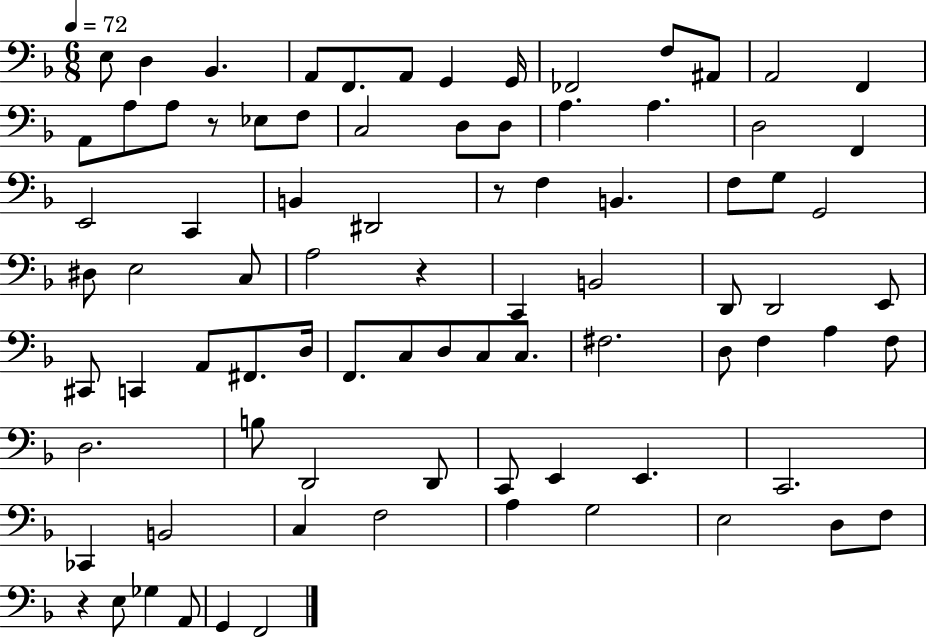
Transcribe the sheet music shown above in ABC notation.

X:1
T:
M:6/8
L:1/8
Q:1/4=72
K:F clef=bass
E, D,2 B,,3 | A,, F,,3/2 A,, G,,2 G,,/2 | _F,,4 =F, ^A,, | A,,4 F,,2 |
A,, A, A, z _E, F, | C,4 D, D, | A,3 A,3 | D,4 F,,2 |
E,,4 C,,2 | =B,,2 ^D,,4 | z F,2 =B,,3 | F, G, G,,4 |
^D, E,4 C, | A,4 z2 | C,,2 =B,,4 | D,, D,,4 E,, |
^C,, =C,,2 A,, ^F,,3/2 D,/2 | F,,3/2 C, D, C, C,3/2 | ^F,6 | D, F,2 A,2 F, |
D,6 | =B, D,,4 D,, | C,, E,,2 E,,3 | C,,6 |
_C,,2 =B,,4 | C,2 F,4 | A,2 G,4 | E,4 D, F, |
z2 E, _G,2 A,, | G,,2 F,,4 |]